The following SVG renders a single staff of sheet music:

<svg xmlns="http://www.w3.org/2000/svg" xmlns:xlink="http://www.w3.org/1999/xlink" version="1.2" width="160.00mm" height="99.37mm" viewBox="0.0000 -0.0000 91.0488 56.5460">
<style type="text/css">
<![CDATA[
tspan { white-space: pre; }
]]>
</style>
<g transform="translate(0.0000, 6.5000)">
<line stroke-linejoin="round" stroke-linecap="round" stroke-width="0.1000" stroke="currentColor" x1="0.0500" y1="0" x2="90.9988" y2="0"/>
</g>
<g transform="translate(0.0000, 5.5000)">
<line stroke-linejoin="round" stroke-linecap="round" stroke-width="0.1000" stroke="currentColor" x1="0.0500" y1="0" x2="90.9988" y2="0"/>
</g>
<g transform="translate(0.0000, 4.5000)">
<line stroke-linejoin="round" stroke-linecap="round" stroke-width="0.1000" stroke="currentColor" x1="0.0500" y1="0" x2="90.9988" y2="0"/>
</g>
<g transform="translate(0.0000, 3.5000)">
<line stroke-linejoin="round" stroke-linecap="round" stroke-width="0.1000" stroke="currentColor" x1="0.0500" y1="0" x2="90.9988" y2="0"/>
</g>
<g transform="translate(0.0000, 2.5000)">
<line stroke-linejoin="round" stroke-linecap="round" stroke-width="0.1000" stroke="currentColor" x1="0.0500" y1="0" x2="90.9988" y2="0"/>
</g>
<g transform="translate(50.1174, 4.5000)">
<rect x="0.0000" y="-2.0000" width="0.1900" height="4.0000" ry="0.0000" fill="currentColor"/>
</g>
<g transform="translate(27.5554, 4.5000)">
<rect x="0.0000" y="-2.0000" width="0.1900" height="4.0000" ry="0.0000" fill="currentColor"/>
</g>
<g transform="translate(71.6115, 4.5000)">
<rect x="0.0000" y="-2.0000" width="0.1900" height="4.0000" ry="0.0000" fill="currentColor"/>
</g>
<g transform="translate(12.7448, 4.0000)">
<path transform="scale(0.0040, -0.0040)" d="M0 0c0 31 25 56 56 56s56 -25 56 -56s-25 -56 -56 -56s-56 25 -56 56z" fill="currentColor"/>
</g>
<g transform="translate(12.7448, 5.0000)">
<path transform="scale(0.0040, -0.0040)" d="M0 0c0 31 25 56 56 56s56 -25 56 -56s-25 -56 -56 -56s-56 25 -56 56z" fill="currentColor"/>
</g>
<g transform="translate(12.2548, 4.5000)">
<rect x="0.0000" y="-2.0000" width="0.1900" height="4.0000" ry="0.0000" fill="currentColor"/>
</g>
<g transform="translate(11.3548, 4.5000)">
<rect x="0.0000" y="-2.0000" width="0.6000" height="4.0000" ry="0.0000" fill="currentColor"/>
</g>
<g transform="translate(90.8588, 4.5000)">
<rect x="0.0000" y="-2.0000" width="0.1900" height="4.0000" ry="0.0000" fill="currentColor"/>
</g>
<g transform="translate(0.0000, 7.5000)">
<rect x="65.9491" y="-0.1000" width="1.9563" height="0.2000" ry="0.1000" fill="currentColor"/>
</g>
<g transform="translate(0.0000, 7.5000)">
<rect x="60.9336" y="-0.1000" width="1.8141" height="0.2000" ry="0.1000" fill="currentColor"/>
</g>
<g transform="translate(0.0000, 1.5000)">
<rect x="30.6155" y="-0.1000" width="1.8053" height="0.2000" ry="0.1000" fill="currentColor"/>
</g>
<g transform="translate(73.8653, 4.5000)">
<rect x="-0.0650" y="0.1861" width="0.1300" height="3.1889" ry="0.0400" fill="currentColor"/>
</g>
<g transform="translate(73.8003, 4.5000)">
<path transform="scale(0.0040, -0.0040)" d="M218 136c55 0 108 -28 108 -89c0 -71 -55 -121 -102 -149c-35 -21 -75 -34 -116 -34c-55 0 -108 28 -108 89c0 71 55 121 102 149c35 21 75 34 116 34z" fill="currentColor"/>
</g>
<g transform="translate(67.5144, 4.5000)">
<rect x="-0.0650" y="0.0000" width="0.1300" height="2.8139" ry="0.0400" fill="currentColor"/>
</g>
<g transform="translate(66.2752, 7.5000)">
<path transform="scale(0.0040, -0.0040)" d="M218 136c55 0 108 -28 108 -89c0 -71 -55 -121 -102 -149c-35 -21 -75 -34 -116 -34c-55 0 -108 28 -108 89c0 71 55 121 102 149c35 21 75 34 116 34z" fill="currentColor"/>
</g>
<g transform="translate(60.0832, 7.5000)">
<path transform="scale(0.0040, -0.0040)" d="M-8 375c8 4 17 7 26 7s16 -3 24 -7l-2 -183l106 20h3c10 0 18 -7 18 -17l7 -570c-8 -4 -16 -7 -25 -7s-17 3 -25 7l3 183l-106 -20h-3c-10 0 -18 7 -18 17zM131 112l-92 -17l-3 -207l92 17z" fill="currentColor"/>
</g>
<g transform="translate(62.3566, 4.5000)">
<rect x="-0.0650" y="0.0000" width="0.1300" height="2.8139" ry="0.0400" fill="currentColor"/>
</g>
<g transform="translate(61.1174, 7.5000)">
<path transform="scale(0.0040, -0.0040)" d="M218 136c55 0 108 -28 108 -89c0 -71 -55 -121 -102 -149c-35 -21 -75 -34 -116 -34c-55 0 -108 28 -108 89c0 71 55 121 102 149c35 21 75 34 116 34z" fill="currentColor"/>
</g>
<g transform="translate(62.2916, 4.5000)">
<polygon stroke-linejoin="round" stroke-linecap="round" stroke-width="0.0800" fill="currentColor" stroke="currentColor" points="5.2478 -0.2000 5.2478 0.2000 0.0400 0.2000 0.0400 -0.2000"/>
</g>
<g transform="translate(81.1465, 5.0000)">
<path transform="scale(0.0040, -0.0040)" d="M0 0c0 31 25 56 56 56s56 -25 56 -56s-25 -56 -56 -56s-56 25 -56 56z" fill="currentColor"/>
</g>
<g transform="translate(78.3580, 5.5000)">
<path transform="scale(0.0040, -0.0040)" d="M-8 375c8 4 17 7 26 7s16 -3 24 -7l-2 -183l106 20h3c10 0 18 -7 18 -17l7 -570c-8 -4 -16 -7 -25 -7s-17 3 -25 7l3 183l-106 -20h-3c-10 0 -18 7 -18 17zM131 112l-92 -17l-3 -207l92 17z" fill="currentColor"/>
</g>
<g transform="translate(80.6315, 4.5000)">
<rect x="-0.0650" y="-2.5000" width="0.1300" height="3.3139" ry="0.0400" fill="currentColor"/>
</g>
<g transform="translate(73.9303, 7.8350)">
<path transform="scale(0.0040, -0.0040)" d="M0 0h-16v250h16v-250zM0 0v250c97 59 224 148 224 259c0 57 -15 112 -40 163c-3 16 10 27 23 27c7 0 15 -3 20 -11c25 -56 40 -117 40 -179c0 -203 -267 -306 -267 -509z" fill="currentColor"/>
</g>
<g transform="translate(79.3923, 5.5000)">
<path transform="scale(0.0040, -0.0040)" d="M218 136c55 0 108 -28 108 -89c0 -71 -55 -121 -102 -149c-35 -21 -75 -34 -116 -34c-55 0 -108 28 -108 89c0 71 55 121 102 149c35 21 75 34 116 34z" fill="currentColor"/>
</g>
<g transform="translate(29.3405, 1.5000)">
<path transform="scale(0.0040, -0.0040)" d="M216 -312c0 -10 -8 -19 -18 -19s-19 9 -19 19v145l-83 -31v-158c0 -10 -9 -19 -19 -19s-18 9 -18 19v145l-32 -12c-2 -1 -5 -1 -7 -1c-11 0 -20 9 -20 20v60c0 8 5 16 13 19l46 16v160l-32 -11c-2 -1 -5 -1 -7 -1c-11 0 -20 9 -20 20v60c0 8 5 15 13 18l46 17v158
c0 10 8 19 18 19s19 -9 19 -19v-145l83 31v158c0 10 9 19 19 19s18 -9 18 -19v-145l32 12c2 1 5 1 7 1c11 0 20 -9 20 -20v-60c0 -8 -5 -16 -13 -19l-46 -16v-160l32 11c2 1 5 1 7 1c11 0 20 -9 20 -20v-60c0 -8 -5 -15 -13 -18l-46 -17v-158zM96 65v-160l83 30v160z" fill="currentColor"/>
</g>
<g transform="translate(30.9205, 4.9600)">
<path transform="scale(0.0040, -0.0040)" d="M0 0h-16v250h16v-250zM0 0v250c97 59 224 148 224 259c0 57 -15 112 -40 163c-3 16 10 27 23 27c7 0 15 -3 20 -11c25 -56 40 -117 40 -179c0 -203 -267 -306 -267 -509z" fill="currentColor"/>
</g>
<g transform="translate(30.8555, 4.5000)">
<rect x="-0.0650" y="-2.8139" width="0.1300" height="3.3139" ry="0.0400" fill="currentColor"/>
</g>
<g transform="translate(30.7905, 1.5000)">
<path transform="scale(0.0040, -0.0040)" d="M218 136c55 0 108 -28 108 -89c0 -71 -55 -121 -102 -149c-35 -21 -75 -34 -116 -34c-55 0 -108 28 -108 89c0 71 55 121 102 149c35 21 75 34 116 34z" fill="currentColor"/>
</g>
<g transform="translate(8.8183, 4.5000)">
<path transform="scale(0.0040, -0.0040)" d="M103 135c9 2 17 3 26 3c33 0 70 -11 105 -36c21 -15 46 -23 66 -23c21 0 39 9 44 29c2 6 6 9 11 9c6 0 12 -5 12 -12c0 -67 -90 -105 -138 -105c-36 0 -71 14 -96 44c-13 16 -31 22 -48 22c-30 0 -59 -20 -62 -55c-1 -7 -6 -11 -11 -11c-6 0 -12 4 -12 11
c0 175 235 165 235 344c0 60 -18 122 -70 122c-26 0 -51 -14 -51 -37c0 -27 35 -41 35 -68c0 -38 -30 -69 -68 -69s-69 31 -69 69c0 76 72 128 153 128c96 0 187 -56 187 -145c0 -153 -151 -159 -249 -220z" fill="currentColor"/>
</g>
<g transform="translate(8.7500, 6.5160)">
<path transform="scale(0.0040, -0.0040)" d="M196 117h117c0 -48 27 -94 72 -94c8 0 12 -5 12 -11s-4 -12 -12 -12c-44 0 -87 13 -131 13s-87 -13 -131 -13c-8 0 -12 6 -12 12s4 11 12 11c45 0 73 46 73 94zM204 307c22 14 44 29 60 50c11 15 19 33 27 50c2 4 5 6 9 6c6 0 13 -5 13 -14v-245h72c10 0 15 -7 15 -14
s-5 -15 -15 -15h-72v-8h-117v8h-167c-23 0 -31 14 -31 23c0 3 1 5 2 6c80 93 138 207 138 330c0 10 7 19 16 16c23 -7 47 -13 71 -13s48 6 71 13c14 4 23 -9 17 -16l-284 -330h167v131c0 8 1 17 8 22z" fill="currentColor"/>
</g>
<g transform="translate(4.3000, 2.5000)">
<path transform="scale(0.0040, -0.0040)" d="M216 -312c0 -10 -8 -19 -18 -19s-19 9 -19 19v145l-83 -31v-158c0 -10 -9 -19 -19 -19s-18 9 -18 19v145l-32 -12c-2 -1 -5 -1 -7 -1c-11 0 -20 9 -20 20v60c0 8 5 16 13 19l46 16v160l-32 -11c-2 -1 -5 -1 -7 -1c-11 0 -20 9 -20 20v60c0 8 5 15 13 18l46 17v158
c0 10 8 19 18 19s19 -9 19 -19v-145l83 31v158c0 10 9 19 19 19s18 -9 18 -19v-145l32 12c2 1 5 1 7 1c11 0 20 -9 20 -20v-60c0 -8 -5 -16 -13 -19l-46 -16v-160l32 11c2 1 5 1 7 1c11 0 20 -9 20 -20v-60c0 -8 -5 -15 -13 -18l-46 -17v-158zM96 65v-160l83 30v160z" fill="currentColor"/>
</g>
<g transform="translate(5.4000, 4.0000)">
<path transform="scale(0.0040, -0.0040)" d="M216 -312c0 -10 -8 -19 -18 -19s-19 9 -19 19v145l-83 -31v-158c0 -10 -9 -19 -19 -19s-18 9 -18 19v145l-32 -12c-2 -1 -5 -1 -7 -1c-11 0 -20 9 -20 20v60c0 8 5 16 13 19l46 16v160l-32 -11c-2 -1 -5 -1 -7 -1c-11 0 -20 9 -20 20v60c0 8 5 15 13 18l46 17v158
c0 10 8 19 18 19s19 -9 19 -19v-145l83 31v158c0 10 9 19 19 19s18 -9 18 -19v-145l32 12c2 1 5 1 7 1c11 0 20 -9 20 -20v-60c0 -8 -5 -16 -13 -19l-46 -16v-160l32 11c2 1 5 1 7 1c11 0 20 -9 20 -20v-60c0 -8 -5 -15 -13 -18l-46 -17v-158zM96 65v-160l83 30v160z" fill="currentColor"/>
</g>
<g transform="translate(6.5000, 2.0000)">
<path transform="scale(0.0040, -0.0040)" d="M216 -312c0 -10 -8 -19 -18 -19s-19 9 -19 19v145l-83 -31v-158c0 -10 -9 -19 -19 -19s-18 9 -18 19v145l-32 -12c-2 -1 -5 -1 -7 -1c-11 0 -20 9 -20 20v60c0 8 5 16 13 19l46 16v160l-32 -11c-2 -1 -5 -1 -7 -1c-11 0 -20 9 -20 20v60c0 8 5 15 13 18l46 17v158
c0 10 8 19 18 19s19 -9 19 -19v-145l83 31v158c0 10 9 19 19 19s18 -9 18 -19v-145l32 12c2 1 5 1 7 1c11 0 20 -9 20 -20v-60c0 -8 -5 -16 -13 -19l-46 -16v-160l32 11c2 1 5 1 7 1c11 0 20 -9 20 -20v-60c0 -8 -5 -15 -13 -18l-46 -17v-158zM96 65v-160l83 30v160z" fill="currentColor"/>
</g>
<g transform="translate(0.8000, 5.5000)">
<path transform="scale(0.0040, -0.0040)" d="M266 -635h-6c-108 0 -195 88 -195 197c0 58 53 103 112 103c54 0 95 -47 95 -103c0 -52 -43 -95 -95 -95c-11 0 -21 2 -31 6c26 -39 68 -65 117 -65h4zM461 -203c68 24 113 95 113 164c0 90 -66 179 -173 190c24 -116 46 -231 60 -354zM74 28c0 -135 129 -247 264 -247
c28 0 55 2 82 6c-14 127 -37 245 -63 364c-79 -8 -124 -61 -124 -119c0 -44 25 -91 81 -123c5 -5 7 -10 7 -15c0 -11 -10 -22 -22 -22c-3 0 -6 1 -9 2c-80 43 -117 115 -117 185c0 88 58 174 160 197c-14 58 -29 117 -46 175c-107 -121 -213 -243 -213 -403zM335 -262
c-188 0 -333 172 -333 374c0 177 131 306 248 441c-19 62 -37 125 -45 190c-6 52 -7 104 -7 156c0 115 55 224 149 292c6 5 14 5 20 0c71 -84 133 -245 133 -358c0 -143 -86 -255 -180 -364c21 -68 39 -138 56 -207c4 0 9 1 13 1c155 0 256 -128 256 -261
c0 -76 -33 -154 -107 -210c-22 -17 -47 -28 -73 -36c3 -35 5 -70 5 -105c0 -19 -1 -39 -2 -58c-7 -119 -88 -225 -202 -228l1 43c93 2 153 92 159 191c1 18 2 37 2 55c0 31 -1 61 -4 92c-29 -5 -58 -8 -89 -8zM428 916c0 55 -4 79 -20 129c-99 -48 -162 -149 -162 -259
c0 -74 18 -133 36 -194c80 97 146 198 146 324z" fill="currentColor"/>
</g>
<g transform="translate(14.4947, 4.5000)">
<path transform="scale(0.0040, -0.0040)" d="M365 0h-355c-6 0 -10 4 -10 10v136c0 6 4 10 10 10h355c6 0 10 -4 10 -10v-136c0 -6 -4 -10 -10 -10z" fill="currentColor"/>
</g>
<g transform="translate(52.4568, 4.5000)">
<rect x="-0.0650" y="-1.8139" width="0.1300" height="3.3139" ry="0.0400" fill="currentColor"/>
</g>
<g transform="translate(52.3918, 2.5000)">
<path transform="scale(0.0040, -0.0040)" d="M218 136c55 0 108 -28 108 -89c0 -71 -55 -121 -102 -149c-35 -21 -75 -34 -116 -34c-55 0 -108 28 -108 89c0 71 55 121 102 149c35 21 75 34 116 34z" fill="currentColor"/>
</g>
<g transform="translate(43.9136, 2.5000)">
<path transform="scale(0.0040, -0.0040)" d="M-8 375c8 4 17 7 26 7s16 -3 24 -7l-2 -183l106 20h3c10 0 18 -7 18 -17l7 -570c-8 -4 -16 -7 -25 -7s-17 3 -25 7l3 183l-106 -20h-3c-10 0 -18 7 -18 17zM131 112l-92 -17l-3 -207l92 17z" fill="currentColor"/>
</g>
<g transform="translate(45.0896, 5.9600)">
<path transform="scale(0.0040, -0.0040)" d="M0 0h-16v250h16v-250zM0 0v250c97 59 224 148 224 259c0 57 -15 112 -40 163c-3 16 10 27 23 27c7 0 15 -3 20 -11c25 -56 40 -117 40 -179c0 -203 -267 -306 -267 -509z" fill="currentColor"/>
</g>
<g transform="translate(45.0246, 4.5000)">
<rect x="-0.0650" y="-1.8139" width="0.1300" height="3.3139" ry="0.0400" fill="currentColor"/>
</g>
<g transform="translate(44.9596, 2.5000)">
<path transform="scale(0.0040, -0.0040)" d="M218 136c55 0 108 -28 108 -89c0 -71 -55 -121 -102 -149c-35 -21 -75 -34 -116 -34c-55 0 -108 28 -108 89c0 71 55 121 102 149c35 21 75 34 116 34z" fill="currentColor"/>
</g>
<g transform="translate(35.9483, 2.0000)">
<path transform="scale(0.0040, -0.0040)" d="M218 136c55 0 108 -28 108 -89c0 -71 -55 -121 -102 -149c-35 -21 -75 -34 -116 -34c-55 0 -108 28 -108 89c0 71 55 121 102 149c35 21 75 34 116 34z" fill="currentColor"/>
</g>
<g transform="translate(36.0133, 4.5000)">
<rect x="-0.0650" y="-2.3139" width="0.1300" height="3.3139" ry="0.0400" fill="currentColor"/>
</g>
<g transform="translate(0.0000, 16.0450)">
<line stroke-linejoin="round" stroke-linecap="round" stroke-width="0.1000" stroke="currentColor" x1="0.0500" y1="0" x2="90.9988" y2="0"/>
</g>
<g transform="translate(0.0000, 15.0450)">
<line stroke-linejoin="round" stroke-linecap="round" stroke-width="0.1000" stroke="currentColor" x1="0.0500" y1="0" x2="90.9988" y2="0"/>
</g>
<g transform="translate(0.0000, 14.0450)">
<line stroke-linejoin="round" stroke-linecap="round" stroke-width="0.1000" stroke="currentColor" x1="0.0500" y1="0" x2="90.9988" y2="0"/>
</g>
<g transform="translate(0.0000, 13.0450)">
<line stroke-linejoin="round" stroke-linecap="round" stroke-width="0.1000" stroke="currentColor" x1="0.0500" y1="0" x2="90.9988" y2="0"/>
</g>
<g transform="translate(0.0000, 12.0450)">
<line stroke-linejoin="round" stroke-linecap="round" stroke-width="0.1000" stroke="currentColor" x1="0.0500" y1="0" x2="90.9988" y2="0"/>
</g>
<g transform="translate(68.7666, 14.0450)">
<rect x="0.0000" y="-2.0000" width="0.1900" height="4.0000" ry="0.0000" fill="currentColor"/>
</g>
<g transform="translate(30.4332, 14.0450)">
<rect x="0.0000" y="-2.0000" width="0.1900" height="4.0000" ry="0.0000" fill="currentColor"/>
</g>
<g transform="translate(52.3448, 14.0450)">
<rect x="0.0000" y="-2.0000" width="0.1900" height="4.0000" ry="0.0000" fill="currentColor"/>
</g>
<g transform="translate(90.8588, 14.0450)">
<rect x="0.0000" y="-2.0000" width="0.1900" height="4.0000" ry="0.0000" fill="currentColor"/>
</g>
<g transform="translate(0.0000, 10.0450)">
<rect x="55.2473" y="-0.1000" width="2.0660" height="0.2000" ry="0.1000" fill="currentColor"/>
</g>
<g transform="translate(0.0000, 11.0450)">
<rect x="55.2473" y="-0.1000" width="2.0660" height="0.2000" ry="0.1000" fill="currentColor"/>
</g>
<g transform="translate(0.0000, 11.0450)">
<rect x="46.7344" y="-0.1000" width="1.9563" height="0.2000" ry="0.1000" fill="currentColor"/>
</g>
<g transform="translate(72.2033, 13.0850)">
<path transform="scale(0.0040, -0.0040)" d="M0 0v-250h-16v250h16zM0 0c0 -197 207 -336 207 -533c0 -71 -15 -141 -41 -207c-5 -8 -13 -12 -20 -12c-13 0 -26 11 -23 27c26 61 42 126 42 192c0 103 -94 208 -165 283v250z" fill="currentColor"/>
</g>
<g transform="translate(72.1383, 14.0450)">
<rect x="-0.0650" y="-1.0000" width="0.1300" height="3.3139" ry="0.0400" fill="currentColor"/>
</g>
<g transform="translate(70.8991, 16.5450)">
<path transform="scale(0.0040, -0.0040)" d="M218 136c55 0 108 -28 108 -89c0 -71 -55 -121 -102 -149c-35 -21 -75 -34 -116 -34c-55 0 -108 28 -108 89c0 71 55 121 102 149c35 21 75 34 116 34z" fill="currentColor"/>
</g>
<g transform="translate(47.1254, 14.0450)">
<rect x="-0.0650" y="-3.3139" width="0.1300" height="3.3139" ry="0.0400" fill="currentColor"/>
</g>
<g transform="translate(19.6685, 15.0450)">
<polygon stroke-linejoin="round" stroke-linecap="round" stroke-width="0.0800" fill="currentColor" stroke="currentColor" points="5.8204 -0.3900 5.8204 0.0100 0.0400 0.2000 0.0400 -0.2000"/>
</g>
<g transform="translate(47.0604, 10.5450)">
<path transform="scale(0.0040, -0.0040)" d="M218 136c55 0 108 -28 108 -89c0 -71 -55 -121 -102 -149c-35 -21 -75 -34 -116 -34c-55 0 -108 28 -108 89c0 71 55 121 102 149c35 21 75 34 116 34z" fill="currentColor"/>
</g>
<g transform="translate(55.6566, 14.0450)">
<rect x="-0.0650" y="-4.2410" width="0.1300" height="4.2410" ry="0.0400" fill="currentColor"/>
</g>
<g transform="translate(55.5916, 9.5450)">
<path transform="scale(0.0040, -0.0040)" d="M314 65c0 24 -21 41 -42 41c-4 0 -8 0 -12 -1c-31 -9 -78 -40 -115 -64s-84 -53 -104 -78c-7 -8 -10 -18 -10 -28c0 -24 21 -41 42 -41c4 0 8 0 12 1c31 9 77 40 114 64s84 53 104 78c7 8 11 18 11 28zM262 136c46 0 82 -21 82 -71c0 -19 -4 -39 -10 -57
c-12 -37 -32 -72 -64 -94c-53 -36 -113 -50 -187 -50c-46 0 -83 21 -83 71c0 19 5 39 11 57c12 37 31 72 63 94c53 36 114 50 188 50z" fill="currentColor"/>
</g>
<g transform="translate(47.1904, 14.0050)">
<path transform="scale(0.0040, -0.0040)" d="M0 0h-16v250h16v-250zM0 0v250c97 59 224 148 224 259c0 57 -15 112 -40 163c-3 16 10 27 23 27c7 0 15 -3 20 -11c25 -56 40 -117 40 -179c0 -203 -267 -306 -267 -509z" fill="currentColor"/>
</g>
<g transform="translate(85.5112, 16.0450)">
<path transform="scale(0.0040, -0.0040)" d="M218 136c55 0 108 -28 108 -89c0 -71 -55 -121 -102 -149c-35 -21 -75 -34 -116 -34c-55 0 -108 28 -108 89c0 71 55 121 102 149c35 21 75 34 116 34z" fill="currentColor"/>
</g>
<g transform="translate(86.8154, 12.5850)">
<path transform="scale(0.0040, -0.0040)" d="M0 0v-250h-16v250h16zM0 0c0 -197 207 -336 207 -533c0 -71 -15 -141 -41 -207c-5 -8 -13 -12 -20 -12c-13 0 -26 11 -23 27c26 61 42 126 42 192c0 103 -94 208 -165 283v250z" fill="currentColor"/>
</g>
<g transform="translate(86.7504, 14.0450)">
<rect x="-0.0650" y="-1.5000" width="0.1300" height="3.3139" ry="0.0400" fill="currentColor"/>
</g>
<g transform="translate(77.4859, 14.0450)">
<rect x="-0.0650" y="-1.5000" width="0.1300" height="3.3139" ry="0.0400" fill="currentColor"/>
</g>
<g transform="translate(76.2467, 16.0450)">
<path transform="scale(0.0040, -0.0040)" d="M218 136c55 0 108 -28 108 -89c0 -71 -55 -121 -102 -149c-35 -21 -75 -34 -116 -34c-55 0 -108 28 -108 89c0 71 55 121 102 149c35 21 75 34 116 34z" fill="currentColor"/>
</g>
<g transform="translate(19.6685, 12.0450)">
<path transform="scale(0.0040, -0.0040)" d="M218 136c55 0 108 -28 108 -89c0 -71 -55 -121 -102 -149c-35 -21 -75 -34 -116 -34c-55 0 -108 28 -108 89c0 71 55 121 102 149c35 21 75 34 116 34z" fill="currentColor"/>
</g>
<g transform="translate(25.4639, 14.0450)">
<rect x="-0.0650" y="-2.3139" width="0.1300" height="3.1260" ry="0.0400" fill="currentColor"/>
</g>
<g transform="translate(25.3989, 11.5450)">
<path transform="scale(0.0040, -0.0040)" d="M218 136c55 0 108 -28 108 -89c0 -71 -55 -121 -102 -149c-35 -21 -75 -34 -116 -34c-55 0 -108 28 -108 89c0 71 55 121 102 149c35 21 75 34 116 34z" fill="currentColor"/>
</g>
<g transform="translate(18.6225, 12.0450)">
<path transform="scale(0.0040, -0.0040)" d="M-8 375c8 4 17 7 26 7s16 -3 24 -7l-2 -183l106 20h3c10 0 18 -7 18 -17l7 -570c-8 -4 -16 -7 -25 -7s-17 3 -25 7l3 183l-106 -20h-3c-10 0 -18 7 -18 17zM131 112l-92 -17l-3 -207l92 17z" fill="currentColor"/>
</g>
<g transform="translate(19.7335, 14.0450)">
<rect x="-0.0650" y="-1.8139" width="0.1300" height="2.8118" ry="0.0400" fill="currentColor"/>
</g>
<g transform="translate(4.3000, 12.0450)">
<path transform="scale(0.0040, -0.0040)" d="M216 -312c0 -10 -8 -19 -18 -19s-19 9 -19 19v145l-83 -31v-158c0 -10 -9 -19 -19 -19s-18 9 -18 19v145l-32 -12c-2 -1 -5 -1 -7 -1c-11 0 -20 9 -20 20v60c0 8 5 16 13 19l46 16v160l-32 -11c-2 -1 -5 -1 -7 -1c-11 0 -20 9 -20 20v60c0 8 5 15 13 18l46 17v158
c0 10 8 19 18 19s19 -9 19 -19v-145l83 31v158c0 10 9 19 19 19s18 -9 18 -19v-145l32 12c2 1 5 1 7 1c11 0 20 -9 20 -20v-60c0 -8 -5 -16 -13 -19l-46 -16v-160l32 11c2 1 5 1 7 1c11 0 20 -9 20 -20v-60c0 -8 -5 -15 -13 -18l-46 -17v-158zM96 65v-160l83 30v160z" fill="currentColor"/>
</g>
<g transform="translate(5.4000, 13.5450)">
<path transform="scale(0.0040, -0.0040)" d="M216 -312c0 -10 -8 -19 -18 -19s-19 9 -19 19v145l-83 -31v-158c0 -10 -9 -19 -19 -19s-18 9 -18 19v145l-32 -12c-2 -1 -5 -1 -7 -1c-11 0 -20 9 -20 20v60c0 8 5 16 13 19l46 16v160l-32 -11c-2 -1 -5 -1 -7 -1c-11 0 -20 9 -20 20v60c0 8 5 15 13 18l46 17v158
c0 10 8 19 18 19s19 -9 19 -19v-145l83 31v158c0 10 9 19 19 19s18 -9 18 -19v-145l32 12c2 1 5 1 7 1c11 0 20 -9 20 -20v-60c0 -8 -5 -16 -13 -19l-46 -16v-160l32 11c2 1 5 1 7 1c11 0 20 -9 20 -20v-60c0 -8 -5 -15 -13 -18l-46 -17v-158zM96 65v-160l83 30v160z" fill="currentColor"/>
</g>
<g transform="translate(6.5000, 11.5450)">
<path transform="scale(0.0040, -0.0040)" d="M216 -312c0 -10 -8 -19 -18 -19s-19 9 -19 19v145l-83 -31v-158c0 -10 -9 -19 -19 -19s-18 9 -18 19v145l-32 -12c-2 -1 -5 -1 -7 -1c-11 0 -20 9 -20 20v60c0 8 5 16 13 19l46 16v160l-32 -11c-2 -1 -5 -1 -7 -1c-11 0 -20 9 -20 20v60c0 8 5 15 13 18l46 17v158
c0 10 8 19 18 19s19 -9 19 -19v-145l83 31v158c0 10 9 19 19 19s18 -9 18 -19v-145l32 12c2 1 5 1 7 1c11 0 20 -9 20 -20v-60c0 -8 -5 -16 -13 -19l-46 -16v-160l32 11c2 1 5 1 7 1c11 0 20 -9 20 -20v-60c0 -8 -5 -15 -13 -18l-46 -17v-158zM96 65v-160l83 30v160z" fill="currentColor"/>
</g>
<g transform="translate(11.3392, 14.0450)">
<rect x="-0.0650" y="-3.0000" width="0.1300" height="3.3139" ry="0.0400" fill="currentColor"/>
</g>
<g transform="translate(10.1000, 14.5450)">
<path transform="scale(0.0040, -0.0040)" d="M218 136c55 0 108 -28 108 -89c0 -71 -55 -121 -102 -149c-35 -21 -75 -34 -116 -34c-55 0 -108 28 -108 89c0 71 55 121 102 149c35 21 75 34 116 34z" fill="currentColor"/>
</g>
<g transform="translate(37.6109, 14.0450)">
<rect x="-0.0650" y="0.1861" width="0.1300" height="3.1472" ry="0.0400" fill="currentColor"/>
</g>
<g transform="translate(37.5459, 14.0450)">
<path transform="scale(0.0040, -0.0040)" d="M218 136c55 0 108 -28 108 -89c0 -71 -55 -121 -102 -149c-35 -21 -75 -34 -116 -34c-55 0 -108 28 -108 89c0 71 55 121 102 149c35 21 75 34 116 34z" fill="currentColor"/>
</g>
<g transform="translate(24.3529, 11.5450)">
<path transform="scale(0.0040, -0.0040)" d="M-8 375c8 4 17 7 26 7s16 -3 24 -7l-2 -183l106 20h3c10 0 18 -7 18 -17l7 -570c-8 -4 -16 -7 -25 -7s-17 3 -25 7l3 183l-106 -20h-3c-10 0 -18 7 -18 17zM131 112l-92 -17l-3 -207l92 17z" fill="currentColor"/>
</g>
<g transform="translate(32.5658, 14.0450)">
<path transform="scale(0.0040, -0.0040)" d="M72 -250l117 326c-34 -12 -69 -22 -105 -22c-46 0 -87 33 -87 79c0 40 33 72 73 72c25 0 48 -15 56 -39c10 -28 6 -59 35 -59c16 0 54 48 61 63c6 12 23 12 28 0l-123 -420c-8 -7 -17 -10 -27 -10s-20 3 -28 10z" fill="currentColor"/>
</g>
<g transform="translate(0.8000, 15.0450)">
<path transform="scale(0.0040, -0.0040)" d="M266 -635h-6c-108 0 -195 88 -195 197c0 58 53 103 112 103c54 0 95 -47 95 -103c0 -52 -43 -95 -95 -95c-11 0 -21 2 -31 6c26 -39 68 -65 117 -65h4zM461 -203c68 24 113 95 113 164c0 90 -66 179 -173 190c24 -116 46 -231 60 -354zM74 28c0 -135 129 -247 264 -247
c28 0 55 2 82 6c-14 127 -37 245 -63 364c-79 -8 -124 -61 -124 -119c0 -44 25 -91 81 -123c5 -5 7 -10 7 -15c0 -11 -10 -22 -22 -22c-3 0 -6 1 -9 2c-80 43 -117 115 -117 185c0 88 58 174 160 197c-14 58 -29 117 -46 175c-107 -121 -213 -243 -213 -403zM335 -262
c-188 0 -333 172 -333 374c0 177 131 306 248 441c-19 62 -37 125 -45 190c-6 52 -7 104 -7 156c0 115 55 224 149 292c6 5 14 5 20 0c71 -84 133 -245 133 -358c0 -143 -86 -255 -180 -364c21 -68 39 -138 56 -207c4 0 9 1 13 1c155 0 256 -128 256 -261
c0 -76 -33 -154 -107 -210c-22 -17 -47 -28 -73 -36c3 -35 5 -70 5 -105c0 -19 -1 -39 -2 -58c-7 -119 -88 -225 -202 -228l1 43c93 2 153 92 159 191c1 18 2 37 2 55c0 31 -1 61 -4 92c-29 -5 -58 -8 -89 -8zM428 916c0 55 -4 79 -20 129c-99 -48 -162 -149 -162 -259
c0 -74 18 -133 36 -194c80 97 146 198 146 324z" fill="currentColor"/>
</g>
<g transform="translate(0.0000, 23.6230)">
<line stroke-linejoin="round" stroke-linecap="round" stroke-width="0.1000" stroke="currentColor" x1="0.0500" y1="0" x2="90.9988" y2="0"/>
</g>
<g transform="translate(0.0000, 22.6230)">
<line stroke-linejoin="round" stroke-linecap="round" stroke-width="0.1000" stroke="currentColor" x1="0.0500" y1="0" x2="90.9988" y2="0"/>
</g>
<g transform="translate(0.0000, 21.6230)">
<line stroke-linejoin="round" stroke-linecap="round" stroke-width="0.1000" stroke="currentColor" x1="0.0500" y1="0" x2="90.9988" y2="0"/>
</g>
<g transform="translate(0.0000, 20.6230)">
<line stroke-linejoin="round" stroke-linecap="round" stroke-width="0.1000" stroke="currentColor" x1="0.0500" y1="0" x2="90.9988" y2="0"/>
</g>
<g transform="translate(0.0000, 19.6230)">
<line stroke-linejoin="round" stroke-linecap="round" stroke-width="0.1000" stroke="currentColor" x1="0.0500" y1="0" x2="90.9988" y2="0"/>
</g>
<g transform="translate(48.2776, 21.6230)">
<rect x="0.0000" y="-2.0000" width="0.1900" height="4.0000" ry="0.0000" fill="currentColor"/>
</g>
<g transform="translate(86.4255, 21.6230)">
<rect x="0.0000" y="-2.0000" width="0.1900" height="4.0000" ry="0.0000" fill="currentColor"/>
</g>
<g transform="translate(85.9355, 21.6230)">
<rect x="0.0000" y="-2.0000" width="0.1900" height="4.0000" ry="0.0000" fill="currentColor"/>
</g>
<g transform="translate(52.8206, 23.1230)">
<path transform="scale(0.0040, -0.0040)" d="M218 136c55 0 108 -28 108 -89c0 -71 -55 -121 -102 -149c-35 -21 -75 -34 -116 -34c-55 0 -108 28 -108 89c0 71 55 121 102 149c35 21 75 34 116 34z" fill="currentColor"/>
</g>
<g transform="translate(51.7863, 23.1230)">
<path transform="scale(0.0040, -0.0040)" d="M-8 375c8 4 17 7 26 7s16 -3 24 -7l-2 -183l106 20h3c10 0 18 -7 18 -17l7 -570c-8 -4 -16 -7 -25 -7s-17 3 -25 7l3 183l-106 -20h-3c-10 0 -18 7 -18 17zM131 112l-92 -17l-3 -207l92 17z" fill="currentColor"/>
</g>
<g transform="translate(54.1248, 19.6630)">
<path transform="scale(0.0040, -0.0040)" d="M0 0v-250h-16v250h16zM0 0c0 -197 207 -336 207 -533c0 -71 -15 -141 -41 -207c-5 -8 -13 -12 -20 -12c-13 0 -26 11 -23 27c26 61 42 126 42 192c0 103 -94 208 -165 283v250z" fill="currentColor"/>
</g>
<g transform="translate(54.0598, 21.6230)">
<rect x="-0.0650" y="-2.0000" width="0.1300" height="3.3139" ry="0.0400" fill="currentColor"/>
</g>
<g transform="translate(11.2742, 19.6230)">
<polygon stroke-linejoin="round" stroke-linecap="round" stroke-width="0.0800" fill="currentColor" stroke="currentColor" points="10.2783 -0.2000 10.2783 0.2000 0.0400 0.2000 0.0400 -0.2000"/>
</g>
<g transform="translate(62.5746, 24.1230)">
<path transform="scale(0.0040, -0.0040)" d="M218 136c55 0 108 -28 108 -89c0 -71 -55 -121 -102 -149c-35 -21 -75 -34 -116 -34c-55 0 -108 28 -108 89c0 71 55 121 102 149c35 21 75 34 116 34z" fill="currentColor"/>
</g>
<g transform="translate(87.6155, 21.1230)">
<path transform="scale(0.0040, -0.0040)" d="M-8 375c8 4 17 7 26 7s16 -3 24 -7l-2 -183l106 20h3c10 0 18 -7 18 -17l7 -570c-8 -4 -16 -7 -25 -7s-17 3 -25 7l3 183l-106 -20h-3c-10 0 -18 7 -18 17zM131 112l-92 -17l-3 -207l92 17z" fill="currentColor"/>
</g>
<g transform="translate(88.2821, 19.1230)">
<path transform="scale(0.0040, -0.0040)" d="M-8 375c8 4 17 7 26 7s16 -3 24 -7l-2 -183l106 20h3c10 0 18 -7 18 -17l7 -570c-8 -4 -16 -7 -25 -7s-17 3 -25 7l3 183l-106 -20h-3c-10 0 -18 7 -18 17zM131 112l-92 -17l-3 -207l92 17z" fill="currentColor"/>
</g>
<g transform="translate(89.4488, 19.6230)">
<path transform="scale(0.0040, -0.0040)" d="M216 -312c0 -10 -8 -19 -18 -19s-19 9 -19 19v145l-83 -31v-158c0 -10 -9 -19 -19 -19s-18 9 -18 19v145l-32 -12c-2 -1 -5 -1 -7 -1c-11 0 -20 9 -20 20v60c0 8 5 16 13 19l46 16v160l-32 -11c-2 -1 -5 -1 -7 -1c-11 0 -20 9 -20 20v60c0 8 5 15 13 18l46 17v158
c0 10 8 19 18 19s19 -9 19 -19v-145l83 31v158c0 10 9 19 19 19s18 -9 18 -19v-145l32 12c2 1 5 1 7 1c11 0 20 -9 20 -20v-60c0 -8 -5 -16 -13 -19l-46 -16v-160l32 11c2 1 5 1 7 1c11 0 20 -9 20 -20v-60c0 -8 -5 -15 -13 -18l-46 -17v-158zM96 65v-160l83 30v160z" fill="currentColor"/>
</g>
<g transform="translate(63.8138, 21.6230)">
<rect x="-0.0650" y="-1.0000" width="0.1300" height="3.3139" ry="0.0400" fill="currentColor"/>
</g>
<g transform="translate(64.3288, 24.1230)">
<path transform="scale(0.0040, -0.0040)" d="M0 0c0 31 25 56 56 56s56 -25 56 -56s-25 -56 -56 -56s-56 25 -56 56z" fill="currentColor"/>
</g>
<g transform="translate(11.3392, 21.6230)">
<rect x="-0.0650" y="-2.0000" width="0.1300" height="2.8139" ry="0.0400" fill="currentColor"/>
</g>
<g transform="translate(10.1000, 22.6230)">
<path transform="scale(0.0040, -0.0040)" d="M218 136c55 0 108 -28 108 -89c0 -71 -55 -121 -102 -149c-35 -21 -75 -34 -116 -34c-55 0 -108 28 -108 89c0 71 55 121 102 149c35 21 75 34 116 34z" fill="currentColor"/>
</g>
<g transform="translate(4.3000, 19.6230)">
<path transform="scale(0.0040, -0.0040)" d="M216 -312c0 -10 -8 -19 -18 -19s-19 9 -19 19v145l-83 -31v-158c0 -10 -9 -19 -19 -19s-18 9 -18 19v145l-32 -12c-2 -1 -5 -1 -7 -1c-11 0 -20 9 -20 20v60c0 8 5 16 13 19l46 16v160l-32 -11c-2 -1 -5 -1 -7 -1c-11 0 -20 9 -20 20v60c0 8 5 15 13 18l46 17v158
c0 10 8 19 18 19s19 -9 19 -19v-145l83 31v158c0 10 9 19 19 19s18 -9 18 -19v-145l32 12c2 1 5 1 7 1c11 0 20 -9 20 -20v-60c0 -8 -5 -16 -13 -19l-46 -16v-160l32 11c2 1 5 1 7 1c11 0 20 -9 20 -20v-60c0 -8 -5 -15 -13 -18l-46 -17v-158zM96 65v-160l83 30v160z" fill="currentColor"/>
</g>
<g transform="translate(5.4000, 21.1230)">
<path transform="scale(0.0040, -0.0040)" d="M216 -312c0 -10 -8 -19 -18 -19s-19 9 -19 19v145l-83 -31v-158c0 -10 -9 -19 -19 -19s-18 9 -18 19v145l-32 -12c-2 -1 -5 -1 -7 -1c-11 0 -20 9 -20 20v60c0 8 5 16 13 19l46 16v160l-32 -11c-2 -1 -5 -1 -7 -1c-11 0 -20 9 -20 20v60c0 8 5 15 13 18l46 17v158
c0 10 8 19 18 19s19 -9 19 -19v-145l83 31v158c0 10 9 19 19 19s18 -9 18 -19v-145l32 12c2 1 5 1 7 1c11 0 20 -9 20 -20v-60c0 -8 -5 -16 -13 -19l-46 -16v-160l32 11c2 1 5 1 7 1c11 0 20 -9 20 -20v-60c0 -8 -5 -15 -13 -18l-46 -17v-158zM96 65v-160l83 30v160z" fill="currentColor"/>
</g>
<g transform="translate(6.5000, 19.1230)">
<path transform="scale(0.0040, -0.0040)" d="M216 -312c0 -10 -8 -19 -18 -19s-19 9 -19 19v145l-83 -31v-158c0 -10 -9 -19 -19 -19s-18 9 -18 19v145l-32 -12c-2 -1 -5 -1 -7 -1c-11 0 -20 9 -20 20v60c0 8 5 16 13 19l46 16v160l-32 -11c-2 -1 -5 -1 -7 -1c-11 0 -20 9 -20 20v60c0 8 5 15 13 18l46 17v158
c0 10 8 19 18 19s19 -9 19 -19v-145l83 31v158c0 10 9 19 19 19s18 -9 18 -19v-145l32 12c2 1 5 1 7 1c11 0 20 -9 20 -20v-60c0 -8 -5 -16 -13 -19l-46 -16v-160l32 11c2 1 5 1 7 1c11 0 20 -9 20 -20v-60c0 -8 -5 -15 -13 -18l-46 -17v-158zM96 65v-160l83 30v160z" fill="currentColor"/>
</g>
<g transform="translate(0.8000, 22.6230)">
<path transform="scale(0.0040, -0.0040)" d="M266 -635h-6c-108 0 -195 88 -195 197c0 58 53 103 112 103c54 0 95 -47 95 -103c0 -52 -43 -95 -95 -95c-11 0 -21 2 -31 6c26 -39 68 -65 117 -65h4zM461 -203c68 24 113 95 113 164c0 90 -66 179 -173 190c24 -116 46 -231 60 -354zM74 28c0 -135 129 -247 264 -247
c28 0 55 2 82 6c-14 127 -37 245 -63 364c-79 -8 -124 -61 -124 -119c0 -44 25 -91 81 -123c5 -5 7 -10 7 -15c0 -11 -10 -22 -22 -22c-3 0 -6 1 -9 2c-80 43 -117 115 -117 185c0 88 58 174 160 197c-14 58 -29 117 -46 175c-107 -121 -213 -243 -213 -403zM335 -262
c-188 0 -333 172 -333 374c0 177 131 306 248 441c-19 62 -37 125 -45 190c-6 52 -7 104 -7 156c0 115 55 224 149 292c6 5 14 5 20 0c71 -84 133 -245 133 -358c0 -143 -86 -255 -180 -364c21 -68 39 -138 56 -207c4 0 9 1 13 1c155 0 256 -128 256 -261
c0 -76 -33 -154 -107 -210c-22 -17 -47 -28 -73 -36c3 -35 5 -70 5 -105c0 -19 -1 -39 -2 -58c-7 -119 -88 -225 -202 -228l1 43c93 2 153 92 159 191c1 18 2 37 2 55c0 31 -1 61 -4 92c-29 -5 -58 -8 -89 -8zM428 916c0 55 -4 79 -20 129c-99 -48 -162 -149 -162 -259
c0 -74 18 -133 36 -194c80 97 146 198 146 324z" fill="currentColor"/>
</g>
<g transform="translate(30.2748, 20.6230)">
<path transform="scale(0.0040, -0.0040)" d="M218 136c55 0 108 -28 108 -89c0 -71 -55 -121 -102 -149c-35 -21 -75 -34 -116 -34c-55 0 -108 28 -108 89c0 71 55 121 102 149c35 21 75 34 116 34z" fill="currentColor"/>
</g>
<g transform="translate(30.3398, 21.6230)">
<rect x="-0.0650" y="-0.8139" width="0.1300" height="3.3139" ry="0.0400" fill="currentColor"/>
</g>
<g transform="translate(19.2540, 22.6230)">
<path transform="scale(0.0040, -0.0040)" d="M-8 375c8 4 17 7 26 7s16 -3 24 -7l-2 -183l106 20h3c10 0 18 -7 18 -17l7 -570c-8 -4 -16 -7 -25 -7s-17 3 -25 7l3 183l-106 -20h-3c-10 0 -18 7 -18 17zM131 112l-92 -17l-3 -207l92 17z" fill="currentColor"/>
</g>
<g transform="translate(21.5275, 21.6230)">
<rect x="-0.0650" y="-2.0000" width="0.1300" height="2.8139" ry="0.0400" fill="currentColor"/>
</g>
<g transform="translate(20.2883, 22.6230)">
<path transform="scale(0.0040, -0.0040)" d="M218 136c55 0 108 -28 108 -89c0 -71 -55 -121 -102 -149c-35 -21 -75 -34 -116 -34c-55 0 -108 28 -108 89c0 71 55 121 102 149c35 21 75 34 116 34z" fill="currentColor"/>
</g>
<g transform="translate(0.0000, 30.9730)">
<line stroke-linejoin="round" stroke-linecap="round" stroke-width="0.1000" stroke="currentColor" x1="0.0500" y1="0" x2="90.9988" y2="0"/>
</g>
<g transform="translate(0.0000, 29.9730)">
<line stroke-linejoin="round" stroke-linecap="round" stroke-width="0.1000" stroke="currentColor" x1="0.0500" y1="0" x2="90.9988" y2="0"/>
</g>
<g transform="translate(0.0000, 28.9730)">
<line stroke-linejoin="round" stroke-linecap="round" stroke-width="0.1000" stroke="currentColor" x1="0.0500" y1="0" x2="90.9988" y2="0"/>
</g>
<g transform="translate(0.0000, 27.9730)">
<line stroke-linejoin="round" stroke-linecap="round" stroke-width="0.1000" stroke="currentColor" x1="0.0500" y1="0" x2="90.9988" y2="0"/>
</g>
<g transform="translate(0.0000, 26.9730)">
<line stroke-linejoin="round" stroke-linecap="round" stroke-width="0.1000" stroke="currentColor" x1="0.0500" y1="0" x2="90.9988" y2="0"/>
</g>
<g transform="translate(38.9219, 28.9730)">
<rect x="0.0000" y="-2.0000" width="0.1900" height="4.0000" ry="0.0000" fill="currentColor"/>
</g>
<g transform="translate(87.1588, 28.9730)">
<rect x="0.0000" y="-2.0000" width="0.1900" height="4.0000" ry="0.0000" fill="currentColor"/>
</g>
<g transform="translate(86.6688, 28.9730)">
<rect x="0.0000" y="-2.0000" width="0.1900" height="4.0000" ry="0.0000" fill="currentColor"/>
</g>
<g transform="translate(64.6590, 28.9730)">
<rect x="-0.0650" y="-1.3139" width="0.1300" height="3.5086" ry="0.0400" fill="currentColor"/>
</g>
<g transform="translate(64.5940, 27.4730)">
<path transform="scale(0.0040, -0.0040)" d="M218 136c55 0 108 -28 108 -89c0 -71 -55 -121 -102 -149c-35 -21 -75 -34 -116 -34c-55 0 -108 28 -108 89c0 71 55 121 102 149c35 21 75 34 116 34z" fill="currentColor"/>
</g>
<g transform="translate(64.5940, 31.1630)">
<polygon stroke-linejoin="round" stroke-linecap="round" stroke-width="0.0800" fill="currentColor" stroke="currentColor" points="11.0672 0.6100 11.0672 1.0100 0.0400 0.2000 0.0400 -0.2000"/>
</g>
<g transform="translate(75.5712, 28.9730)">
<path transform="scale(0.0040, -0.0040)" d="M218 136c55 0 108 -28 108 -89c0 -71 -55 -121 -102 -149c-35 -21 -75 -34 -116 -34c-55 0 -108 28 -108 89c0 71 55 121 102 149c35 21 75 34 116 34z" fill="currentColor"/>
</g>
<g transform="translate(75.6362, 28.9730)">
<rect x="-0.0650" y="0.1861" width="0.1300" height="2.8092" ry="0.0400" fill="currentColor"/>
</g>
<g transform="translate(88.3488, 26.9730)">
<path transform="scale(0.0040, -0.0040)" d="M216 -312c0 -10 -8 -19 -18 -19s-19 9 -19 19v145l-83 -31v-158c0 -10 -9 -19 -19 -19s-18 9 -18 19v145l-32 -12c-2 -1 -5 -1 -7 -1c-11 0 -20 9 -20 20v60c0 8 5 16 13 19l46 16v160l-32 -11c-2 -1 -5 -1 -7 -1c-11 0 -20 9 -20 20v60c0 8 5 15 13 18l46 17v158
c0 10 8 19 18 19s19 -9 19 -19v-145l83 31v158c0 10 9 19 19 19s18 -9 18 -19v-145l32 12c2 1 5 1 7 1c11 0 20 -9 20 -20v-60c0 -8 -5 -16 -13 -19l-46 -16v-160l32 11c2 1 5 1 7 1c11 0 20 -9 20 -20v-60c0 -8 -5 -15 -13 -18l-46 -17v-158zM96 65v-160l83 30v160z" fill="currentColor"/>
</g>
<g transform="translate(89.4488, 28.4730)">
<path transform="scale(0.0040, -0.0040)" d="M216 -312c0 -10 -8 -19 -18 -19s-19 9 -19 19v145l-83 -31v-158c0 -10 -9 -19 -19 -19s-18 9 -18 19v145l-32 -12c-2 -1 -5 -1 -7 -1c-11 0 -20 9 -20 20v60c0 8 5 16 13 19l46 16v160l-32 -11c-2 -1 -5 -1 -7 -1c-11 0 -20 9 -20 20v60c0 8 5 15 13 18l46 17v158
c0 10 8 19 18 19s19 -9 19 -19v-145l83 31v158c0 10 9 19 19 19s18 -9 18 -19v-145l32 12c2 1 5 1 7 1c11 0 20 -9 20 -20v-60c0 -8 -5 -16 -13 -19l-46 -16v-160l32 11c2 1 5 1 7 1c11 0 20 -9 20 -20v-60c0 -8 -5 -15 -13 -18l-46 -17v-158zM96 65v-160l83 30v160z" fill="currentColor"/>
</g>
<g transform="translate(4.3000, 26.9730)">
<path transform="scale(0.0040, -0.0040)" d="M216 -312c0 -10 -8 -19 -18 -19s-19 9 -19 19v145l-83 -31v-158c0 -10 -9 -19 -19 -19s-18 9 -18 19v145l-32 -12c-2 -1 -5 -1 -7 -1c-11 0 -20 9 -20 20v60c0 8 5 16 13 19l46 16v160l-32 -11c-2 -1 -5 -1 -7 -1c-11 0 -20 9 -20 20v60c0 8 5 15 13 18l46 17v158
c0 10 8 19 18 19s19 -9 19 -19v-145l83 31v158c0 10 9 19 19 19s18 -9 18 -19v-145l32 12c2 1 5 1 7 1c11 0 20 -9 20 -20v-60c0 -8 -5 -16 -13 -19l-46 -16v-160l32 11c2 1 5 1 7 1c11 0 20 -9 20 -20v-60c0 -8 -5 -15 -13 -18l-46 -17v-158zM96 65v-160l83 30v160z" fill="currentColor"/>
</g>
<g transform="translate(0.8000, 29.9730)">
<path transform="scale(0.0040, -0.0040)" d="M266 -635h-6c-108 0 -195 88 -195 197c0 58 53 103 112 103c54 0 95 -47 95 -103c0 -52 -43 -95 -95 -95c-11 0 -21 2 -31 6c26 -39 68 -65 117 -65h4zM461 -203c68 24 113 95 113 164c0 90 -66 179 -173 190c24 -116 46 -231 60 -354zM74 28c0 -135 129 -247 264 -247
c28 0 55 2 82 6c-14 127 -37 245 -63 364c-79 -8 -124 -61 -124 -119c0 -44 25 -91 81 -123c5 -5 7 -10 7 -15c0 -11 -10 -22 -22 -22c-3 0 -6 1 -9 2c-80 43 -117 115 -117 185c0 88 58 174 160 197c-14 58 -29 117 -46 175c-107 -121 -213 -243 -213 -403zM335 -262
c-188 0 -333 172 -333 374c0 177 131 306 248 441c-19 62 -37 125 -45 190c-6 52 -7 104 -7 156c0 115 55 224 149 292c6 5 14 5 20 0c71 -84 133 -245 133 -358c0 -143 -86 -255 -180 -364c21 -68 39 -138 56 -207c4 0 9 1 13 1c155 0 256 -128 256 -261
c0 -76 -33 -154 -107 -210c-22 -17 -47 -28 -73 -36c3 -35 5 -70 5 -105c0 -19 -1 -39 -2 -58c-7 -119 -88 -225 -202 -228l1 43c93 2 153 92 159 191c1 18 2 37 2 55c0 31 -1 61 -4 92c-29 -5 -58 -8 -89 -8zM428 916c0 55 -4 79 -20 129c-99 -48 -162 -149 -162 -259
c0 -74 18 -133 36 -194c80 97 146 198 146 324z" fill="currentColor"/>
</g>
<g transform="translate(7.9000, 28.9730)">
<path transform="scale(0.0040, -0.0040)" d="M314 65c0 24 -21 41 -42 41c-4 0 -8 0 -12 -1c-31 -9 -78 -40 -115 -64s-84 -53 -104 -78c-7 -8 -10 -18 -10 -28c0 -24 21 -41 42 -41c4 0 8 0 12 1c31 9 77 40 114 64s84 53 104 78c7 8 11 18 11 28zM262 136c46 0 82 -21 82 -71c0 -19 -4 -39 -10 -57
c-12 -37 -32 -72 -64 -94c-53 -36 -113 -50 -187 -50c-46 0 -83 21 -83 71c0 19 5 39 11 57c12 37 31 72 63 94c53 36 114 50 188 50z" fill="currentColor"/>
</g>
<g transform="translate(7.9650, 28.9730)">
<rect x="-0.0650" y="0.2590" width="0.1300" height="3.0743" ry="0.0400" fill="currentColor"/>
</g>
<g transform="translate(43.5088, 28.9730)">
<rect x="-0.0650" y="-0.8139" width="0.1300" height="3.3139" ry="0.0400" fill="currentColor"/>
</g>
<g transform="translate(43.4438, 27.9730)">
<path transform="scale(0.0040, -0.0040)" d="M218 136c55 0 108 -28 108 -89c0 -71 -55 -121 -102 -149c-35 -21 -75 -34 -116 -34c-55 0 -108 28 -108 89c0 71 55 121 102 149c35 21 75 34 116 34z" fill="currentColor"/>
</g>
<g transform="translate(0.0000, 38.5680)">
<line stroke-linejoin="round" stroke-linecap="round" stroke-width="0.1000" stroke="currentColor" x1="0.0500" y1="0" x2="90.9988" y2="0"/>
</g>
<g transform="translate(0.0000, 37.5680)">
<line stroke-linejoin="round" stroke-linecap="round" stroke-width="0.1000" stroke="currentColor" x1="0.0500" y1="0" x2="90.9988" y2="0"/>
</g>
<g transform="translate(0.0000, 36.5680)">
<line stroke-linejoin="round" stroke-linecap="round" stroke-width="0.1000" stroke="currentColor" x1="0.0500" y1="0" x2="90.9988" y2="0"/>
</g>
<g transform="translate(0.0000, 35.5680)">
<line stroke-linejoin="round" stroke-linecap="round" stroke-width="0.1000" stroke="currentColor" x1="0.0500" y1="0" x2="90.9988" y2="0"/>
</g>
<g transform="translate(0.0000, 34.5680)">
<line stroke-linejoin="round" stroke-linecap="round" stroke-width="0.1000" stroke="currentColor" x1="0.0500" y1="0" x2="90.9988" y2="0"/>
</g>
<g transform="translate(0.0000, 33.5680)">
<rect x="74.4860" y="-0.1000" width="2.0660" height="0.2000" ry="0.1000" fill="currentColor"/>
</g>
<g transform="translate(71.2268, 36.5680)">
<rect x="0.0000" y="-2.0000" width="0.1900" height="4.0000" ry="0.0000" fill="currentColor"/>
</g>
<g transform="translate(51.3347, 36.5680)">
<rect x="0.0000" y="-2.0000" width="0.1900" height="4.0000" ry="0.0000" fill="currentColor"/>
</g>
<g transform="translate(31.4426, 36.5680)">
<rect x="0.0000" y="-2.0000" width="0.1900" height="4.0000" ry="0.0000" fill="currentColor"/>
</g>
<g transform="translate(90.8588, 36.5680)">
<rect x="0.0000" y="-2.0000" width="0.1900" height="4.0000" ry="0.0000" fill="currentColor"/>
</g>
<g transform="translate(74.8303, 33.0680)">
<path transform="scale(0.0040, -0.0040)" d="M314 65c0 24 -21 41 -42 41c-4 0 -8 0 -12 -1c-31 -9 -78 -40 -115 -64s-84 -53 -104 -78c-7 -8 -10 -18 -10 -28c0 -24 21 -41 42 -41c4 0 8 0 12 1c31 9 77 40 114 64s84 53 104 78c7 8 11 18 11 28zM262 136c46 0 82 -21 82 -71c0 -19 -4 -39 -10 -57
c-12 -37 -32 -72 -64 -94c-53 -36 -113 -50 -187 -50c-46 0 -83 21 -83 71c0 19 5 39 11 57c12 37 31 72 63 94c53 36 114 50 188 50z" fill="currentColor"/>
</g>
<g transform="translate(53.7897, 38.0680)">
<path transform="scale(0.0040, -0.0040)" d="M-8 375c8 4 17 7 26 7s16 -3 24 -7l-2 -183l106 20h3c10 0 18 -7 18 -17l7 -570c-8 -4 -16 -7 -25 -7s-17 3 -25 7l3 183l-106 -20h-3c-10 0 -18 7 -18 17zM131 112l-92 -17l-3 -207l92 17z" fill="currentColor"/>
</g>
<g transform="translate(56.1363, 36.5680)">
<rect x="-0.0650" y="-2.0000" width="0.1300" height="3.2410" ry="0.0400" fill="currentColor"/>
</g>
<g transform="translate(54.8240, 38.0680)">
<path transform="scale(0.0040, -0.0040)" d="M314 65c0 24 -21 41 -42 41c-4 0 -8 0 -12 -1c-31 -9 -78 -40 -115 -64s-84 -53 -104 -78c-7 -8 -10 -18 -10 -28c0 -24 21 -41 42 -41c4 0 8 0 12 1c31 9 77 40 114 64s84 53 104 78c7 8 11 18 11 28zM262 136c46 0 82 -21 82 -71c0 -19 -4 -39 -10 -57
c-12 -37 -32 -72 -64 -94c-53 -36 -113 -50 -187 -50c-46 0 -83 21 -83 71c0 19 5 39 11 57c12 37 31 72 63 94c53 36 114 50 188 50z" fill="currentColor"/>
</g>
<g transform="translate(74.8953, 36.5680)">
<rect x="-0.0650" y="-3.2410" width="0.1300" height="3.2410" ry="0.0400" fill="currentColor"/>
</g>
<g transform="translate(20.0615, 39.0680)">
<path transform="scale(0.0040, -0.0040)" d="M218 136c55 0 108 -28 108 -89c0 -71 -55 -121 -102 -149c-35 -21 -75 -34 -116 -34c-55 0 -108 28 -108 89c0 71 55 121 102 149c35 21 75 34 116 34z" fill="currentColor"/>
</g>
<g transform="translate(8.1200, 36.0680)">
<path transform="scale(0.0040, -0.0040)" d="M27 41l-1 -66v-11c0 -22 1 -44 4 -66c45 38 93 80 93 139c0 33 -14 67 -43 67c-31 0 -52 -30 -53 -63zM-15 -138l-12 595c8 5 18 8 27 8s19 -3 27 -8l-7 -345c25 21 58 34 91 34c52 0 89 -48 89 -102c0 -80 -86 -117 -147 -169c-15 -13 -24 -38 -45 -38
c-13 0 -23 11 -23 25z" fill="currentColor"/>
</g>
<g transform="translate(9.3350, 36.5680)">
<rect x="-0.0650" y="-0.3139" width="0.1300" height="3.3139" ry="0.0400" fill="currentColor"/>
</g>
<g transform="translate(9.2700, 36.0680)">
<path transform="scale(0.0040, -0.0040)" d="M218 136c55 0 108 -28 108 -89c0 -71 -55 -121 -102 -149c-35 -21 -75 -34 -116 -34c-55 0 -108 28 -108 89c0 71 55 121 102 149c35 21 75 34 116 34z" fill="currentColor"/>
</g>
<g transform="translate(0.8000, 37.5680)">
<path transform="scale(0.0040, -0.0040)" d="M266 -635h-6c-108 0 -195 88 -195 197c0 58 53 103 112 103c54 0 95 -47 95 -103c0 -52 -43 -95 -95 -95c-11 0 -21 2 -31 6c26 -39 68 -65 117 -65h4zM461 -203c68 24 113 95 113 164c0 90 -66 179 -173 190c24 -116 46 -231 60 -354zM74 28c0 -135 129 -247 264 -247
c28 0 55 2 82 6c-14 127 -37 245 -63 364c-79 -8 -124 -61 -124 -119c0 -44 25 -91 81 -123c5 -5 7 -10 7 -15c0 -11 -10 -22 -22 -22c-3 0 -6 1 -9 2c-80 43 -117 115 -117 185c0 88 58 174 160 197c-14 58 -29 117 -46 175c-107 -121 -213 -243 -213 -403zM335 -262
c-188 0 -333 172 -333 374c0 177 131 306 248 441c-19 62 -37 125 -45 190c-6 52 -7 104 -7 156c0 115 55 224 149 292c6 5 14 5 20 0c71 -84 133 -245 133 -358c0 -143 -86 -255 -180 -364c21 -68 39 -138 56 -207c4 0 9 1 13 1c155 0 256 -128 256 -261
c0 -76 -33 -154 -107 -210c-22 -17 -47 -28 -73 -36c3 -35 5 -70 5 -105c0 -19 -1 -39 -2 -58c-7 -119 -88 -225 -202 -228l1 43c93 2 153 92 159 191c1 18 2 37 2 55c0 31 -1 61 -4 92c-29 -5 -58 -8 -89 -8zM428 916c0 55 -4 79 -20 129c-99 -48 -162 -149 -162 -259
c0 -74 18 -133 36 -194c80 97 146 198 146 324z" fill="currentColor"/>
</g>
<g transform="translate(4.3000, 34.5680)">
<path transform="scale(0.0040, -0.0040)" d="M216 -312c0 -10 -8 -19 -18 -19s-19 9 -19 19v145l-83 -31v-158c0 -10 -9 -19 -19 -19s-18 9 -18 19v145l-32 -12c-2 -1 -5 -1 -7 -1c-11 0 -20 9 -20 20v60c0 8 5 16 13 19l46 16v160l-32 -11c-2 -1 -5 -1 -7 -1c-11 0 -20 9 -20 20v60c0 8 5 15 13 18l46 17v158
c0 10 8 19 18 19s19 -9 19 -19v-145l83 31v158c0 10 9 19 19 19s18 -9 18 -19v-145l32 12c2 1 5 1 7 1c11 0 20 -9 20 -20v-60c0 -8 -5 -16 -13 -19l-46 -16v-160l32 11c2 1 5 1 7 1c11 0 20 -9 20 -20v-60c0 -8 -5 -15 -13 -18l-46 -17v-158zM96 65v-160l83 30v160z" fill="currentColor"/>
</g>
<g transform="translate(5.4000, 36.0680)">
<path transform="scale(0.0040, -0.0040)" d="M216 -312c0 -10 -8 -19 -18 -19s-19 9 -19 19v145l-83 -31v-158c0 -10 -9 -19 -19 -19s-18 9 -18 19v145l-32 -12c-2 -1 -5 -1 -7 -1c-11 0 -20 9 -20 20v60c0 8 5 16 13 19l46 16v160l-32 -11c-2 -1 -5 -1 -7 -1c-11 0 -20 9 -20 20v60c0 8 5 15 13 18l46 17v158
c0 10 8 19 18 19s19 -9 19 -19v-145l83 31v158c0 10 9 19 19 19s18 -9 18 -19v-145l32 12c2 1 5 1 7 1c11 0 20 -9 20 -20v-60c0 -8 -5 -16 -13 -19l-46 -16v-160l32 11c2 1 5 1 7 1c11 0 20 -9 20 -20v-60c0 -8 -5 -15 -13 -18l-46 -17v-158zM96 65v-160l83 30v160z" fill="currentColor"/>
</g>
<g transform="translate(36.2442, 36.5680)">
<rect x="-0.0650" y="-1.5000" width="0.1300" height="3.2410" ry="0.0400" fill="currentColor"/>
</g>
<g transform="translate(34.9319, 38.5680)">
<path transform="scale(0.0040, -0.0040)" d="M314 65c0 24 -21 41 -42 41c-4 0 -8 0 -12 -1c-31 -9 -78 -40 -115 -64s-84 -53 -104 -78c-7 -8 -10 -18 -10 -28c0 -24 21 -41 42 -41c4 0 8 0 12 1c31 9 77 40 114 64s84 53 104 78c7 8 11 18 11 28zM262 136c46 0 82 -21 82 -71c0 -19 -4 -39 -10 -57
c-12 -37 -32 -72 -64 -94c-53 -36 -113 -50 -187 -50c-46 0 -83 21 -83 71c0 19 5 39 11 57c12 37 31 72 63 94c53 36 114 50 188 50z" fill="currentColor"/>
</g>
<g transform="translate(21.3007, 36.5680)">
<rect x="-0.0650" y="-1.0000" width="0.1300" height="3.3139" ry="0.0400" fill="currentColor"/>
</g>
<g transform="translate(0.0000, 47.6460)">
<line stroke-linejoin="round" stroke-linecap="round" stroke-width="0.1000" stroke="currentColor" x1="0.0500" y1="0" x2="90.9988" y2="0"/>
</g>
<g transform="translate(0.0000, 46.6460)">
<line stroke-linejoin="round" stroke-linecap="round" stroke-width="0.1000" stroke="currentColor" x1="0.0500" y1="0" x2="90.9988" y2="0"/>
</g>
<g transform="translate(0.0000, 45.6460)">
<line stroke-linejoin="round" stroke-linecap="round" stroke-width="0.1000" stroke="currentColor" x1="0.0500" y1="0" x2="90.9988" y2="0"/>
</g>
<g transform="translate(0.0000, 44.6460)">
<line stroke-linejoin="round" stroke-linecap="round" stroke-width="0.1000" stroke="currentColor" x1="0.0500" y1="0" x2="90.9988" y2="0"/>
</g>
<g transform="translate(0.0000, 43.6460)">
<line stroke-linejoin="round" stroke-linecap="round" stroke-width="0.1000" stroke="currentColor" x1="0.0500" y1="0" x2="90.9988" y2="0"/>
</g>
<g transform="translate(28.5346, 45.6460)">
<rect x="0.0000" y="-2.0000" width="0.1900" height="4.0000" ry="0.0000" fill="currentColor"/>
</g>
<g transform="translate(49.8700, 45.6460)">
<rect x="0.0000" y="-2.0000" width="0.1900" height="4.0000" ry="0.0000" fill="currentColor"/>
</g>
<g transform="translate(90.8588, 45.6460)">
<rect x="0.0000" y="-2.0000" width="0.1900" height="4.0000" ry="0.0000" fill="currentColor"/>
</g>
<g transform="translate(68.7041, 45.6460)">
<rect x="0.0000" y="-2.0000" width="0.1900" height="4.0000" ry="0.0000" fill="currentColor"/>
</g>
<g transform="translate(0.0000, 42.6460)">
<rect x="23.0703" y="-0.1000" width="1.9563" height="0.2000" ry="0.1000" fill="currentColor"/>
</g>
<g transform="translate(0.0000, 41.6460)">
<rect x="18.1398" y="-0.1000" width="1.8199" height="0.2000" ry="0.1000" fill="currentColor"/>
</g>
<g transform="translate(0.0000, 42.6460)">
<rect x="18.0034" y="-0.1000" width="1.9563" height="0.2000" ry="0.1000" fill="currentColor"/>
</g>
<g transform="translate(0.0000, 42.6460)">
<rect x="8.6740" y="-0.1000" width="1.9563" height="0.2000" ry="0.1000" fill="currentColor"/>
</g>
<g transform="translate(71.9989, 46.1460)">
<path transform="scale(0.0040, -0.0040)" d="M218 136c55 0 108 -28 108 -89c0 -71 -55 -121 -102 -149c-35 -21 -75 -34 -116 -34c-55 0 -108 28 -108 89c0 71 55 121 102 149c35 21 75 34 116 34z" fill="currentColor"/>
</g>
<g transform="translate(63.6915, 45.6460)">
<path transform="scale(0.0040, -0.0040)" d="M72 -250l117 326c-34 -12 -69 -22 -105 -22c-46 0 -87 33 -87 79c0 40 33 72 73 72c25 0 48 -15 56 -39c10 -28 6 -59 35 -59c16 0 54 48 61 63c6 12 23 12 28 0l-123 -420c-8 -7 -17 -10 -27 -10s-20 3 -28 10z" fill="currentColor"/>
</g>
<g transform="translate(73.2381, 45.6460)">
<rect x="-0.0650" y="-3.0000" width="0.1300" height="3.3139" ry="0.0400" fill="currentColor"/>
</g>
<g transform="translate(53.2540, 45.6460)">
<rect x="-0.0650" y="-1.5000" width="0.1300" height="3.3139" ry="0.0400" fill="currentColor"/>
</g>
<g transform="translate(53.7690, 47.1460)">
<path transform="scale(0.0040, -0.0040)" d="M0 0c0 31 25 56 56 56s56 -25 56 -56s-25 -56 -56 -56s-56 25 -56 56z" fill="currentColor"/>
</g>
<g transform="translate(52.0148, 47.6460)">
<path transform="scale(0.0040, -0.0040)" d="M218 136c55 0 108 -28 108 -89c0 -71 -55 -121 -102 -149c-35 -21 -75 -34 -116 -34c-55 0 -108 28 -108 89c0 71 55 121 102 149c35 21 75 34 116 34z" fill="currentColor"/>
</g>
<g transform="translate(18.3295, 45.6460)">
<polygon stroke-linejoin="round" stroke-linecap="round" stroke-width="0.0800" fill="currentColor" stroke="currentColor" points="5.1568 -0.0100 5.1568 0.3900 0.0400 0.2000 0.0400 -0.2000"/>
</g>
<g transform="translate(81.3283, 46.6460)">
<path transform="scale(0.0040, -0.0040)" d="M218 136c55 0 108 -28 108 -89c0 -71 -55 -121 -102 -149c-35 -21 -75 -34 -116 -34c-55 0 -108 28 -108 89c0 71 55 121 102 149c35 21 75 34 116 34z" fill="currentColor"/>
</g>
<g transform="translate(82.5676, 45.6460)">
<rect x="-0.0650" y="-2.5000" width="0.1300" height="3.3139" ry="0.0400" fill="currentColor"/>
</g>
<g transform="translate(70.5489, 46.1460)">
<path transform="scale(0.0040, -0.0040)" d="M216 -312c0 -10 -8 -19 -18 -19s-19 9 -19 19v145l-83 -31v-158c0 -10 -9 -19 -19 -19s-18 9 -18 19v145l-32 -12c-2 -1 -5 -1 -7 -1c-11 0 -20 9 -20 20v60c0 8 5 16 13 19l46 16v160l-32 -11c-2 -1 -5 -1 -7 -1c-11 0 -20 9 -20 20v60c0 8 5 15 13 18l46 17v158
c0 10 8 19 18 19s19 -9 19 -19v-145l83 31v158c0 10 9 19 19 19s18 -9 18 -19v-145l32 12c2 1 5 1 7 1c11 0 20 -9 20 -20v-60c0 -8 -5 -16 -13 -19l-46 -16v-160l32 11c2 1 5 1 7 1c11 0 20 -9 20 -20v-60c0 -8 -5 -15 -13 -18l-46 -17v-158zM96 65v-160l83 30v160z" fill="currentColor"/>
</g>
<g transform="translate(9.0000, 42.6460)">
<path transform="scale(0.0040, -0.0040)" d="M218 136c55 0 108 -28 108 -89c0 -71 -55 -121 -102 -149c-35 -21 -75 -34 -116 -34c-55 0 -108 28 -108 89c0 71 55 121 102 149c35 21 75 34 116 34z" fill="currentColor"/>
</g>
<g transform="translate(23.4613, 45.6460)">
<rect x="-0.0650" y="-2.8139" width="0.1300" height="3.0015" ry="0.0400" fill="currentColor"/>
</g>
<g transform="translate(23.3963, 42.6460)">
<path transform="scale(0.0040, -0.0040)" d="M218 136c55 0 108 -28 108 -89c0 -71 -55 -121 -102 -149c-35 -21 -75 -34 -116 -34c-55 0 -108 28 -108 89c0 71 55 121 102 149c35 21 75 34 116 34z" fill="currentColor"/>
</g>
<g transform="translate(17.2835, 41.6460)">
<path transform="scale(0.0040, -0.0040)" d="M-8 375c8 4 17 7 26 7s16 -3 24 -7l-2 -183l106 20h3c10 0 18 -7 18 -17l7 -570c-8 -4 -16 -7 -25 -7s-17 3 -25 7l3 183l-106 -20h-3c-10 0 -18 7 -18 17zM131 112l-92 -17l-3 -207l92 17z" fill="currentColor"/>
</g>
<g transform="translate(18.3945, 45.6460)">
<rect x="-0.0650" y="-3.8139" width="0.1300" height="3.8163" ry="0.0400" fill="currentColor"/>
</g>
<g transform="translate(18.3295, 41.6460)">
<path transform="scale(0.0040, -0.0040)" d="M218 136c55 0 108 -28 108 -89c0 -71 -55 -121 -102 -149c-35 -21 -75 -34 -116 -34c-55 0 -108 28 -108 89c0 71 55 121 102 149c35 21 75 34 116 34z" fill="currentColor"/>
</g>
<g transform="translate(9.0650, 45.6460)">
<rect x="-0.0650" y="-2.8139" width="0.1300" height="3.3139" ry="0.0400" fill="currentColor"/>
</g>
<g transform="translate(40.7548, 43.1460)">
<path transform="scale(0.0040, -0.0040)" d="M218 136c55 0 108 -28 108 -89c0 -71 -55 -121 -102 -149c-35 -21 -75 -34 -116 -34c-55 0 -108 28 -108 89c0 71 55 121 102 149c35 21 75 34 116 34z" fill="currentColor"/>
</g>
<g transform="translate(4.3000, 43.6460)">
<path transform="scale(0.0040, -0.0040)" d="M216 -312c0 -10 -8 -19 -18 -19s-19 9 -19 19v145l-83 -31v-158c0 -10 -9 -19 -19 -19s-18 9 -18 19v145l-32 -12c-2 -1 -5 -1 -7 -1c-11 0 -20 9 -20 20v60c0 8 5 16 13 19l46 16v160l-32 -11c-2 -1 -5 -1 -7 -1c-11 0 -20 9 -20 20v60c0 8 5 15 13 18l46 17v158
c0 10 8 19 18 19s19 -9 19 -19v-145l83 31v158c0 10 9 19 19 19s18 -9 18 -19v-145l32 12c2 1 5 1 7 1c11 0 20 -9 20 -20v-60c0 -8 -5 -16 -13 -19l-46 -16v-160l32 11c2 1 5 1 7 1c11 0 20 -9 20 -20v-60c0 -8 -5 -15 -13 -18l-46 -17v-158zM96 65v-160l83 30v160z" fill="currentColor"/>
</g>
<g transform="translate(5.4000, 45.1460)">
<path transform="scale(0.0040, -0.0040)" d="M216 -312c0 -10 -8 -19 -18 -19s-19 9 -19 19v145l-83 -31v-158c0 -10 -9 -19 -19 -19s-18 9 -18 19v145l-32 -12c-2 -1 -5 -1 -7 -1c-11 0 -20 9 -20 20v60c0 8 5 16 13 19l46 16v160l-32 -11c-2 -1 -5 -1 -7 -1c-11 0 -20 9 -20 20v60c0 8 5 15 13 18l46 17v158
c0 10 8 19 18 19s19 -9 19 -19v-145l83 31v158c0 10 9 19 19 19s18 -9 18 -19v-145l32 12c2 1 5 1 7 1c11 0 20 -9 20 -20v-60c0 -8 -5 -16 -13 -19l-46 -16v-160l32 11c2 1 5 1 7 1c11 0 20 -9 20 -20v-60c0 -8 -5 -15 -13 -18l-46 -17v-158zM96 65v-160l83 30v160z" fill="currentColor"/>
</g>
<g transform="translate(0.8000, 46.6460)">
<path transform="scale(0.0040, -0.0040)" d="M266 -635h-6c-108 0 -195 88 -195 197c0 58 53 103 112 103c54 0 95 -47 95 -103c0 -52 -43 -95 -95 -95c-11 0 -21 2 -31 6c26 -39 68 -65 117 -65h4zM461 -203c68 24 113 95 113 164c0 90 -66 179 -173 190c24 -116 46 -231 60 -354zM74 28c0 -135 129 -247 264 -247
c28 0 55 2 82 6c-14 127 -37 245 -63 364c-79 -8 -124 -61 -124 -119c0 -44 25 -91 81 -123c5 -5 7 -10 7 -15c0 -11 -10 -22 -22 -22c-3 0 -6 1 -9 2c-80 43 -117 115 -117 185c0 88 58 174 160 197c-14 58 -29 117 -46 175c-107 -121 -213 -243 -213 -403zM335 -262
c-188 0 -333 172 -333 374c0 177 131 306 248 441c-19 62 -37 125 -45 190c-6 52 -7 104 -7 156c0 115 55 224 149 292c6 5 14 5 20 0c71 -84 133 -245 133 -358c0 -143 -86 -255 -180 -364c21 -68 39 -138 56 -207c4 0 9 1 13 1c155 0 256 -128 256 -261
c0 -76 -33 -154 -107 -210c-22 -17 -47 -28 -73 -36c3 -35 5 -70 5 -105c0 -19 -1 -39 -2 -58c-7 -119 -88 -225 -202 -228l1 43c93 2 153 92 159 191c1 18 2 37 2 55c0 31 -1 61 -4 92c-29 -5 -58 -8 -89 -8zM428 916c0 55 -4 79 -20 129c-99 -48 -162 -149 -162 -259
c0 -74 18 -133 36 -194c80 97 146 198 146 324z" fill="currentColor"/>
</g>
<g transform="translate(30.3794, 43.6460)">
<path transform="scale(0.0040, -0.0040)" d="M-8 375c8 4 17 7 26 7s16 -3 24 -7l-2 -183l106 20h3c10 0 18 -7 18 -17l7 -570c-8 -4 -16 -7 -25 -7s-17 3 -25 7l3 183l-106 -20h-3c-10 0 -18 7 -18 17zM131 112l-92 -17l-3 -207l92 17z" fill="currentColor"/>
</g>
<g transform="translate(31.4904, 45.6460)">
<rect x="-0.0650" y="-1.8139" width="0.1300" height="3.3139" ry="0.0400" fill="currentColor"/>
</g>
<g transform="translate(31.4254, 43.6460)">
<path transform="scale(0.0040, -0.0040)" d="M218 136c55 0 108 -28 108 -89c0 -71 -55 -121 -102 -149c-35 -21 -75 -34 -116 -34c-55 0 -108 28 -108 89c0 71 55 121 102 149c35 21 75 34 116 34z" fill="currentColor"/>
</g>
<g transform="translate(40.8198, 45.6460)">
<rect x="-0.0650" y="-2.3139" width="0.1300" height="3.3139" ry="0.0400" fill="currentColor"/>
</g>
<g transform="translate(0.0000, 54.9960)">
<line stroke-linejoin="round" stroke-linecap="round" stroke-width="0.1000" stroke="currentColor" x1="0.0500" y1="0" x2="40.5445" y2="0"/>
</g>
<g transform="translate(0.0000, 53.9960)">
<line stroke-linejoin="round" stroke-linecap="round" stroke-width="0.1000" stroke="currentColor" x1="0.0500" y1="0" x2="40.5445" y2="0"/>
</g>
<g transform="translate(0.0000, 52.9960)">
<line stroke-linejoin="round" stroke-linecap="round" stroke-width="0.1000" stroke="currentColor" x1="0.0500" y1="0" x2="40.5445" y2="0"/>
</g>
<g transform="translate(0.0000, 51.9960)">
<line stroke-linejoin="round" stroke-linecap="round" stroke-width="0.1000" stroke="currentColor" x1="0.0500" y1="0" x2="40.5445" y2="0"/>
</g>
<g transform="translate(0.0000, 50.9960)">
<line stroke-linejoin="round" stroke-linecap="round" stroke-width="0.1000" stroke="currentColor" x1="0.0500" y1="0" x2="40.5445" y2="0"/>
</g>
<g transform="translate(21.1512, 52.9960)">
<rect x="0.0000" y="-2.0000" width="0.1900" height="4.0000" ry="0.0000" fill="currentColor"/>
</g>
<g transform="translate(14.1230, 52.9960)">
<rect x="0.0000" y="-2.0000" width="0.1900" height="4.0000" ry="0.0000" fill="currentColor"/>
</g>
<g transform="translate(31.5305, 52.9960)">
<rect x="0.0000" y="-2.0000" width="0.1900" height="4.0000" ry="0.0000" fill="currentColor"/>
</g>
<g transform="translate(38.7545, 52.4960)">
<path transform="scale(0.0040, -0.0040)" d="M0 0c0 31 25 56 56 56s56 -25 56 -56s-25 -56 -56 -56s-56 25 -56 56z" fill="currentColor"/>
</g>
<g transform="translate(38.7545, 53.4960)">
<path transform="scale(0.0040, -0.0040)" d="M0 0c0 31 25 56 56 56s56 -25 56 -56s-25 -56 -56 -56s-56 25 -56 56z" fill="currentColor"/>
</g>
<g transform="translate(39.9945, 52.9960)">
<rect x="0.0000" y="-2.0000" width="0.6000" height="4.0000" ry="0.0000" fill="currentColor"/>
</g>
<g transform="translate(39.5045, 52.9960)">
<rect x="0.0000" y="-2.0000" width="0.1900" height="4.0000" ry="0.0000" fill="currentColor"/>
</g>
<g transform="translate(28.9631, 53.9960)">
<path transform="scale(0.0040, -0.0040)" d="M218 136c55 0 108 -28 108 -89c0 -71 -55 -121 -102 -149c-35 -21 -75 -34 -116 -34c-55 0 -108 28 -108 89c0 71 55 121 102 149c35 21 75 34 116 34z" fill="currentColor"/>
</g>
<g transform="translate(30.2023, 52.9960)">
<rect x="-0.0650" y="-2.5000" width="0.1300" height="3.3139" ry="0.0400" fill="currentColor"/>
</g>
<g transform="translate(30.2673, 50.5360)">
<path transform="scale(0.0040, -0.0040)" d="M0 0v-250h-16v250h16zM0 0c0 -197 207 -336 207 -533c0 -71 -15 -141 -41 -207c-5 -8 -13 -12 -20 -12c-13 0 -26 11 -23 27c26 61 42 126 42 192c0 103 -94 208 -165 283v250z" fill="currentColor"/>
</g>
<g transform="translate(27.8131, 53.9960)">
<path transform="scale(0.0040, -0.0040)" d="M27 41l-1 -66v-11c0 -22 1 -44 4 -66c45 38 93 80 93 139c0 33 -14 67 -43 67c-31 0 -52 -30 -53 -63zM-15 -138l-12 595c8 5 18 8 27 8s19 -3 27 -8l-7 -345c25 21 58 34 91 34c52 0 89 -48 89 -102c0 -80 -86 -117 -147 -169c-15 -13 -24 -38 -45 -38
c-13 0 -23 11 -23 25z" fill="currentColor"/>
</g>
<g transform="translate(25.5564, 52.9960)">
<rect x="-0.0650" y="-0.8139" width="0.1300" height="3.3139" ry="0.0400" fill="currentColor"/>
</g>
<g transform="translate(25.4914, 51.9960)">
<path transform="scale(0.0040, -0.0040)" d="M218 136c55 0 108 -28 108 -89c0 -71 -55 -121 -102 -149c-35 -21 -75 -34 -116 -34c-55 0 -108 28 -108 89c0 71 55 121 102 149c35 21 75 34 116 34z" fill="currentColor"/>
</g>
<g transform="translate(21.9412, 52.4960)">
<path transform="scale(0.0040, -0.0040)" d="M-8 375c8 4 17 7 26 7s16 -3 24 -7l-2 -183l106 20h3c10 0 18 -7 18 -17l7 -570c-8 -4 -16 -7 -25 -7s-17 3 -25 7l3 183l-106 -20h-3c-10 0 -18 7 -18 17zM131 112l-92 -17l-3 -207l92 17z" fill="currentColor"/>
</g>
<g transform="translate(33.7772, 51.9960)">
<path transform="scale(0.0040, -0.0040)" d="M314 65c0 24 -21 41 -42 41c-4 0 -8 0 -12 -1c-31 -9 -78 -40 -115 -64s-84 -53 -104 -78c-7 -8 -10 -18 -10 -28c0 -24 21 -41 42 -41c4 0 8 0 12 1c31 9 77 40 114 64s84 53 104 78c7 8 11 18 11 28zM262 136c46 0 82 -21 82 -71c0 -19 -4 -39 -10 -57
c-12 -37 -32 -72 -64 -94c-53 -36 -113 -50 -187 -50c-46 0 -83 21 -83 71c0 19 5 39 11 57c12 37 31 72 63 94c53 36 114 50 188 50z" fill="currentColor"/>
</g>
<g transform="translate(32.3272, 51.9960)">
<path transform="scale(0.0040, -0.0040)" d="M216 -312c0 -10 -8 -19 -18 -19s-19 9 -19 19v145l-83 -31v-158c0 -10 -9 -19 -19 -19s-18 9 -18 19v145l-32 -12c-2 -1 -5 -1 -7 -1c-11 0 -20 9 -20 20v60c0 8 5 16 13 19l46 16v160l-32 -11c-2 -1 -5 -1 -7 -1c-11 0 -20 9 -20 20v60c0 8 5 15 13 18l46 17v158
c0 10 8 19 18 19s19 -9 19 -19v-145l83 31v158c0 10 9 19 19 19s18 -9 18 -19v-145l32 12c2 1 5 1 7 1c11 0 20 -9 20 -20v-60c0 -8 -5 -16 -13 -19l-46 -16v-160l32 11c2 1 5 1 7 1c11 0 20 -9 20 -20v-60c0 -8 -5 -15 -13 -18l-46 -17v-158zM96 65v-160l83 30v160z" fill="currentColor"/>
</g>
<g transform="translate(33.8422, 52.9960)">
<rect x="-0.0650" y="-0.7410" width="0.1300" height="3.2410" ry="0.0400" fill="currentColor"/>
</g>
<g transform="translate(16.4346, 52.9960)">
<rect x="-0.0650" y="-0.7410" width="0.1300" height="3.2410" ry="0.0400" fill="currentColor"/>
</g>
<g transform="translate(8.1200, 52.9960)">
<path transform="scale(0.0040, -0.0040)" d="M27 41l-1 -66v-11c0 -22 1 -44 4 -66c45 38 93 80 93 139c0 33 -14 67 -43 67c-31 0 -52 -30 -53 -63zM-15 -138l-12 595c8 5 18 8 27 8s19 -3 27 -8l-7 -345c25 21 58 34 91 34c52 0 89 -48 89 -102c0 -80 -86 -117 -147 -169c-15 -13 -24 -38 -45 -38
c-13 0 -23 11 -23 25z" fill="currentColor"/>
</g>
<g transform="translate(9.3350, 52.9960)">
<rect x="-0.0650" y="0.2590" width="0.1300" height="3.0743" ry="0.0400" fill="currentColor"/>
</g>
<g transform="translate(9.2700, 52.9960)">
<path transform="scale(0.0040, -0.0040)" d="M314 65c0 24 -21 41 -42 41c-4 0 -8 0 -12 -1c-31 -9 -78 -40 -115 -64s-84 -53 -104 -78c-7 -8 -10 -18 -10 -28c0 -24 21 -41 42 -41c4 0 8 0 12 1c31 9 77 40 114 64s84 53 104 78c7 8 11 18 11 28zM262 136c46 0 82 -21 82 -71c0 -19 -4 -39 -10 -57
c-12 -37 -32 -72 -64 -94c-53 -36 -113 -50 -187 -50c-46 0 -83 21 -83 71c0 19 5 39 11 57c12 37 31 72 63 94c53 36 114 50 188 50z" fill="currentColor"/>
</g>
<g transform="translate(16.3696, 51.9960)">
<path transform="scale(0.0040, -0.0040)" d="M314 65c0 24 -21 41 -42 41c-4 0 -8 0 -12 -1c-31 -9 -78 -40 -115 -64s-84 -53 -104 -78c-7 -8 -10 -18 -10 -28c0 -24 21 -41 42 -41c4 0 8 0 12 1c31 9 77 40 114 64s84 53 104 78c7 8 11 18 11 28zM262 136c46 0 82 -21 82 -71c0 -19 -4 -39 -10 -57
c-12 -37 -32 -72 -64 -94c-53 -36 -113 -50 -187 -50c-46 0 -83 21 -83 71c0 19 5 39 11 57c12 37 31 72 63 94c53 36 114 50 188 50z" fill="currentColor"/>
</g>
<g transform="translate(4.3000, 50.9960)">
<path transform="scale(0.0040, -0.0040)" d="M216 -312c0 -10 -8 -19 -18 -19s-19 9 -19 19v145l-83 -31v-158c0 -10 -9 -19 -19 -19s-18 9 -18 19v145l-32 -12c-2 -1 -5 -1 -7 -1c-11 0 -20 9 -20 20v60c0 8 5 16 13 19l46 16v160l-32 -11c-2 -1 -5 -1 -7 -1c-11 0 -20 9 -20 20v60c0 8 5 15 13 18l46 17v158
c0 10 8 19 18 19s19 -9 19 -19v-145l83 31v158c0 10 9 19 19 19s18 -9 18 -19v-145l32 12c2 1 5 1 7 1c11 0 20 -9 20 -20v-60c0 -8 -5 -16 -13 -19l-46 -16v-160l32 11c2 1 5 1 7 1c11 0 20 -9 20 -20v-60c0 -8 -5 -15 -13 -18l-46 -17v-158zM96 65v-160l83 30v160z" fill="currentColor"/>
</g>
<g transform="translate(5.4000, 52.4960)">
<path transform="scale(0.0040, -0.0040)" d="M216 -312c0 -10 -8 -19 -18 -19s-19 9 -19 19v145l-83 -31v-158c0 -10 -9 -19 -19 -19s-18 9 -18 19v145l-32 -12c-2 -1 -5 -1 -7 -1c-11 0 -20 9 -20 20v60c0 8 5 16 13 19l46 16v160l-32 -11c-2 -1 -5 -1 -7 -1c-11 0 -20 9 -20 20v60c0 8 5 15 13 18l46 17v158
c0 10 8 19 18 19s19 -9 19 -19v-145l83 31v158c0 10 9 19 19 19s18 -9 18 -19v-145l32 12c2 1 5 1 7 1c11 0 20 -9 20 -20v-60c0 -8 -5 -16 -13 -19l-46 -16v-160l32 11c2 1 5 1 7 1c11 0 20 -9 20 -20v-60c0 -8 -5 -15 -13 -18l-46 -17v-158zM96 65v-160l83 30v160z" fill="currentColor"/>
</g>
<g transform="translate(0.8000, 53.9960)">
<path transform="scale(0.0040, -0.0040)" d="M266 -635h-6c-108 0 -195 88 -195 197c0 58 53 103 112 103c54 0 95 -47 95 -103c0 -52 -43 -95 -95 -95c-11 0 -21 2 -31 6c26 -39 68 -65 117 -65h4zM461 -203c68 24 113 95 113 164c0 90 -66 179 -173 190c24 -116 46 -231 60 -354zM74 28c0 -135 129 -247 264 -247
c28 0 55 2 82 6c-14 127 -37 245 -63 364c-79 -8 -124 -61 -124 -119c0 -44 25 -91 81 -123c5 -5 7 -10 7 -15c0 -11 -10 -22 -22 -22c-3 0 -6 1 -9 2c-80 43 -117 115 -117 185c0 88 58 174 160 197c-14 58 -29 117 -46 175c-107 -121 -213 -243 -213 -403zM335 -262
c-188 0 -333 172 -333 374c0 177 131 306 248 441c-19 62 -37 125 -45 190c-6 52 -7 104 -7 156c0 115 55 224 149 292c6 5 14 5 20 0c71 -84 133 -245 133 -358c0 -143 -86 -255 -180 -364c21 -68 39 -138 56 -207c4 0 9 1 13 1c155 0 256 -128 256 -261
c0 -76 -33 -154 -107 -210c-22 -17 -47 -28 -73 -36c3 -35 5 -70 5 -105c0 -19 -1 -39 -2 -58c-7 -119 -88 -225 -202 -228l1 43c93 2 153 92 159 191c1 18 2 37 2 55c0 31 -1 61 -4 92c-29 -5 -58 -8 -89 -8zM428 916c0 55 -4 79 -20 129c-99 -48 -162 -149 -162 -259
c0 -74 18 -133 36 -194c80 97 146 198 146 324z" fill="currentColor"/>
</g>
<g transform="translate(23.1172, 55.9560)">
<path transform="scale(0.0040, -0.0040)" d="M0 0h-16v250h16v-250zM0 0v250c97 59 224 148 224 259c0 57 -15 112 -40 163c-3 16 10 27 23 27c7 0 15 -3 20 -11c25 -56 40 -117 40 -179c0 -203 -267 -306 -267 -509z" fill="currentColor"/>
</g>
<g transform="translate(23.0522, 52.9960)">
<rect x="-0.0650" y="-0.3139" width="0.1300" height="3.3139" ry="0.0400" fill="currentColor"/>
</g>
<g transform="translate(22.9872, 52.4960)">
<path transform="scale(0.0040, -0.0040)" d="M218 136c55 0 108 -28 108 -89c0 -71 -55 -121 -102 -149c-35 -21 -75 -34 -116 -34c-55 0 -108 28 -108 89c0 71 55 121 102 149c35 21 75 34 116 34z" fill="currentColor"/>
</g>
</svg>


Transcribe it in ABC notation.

X:1
T:
M:2/4
L:1/8
K:A
|: z4 | ^a g2 =f | f2 =C =C | B =G3 |
A2 =f =g | z B2 b | d'4 | D E2 E |
G =G d2 | =F D3 ||
K:Em
B4 | d2 e B ||
K:D
_c2 D2 | E4 | =F4 | b4 |
a2 =c' a | =f2 g2 | E3 z | ^A2 G2 |
_B4 | d4 | =c d2 _G | ^d4 :|